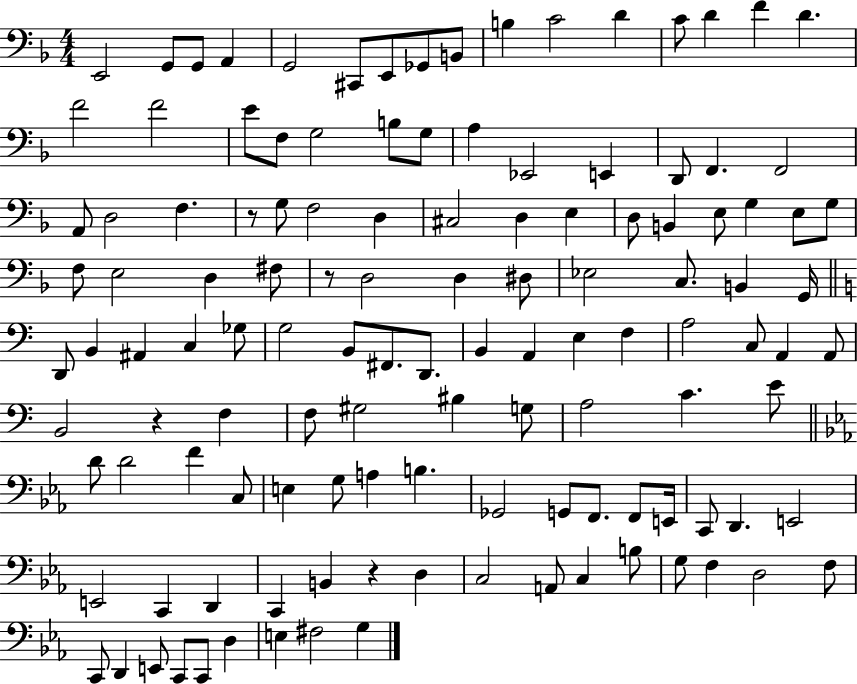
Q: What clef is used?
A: bass